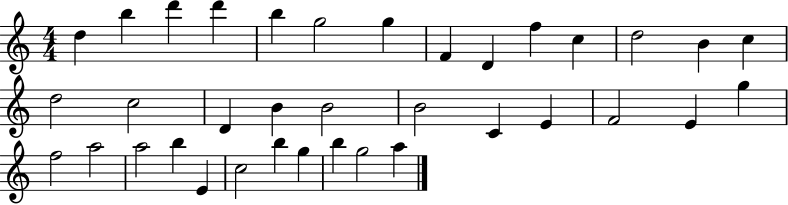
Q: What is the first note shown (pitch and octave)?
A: D5